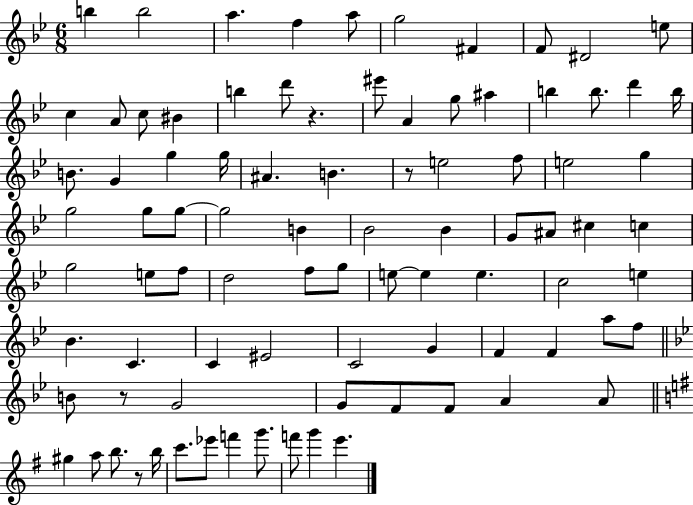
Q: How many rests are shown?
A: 4